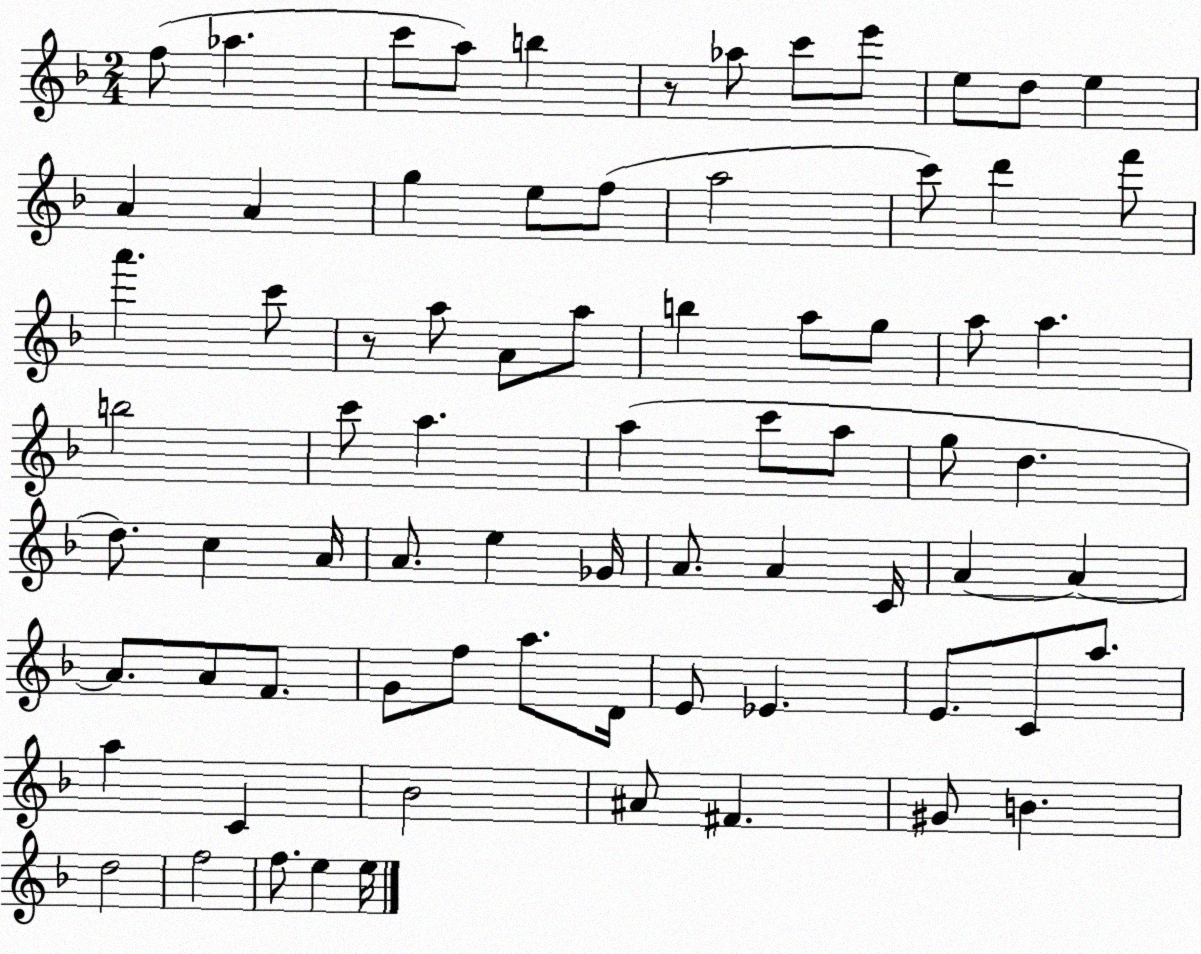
X:1
T:
M:2/4
L:1/8
K:F
(f _a3 | c' a) =b2 | z _a c' e' | e d e2 |
A2 A2 | g2 e (f | a4 | c') d'2 f' |
a'3 c' | z a A a | =b2 a g | a a3 |
=b4 | c' a3 | (a2 c' a | g d3 |
d3/2) c2 A/2 | A3/2 e2 _G/2 | A3/2 A2 C/2 | A2- A2- |
A3/2 A F3/2 | G f a3/2 D/2 | E _E3 | E3/2 C a3/2 |
a2 C2 | B4 | ^A ^F3 | ^G =B3 |
d4 | f4 | f3/2 e2 e/2 |]